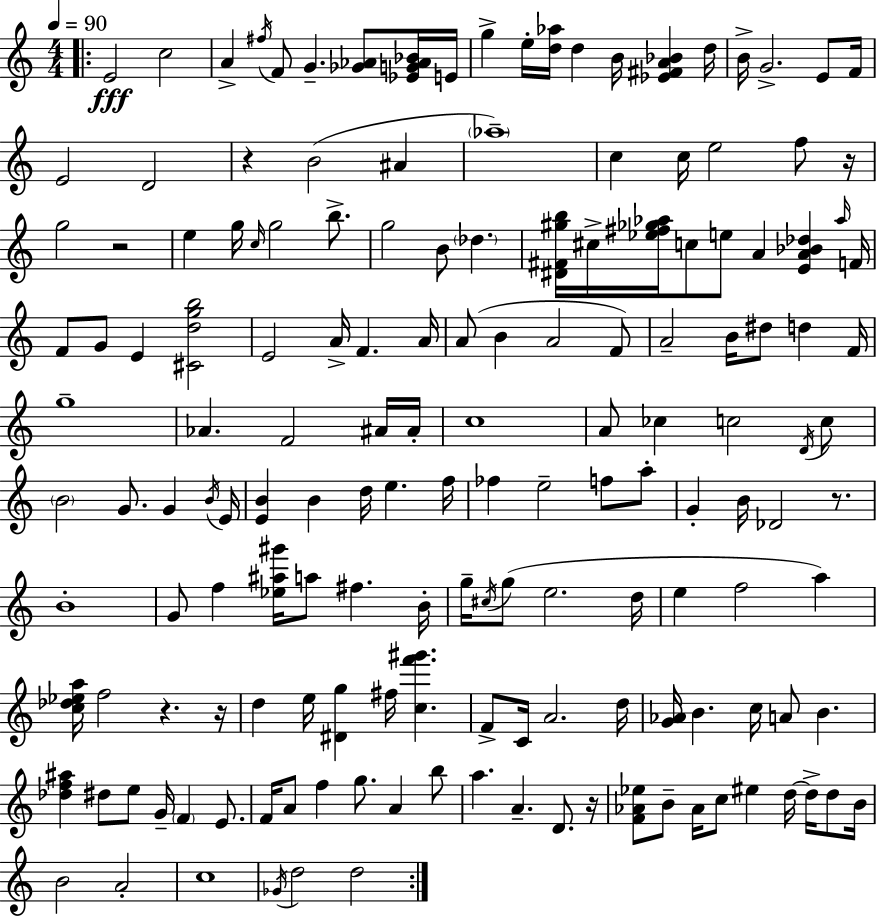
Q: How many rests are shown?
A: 7